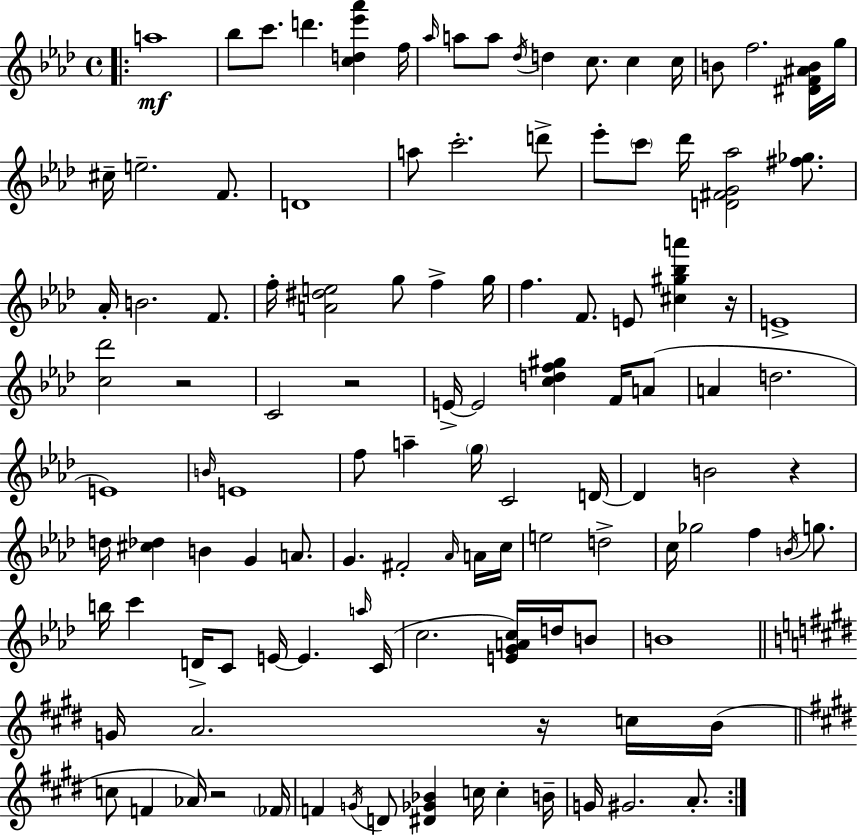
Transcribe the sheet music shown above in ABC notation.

X:1
T:
M:C
L:1/8
K:Ab
|: !mf!=a8 | b c'3/2 =d'3 [c=de'a']2 f/2 | {a/2} =a =a {/d/2} =d2 c3/2 c2 c/2 | =B f6 [^DF^A=B]/2 g/2 |
!tenuto!^c/2 !tenuto!=e6 F3/2 | =D8 | =a .c'6 !accent!=d' | .e' c' d'/2 [=D^FGa]4 [^f_g]3/2 |
.A/2 =B6 F3/2 | .f/2 [=A^d=e]4 g !accent!f2 g/2 | f3 F3/2 =E [^c^gb=a']2 z/2 | !accent!=E8 |
[cd']4 z4 | C4 z4 | !accent!=E/2- =E4 [c=df^g]2 F/2 (=A | =A2 =d6 |
=E8) | {=B/2} =E8 | f !tenuto!=a2 g/2 C4 =D/2- | =D2 =B4 z2 |
=d/2 [^c_d]2 =B2 G2 =A3/2 | G3 .^F4 {A/2} =A/2 c/2 | =e4 !accent!=d4 | c/2 _g4 f2 {/=B/2} =g3/2 |
=b/2 c'2 !accent!=D/2 C =E/2- =E3 {=a/2} (C/2 | c6 [=EG=Ac]/2) =d/2 =B | =B8 ||
K:E
=G/2 A6 z/2 =c/2 (B/2 ||
K:E
=c =F2 _A/2) z4 _F/2 | =F2 {/=G/2} =D [^D_G_B]2 =c/2 .=c2 !tenuto!=B/2 | =G/2 ^G6 .A3/2 :|